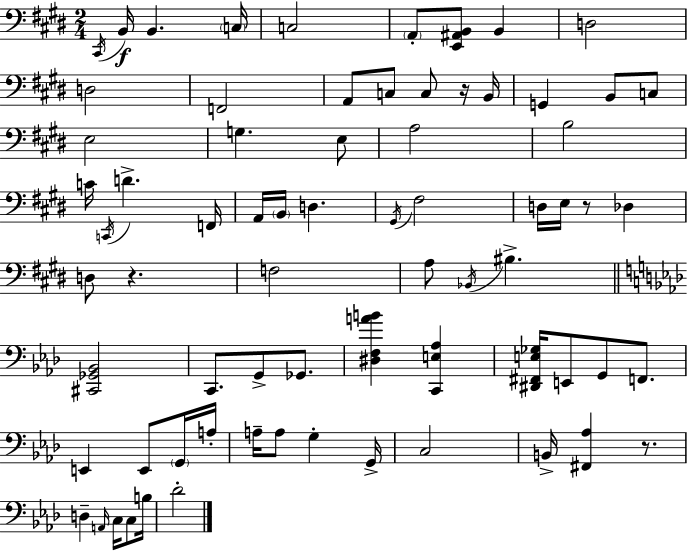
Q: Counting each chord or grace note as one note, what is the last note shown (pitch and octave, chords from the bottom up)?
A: Db4